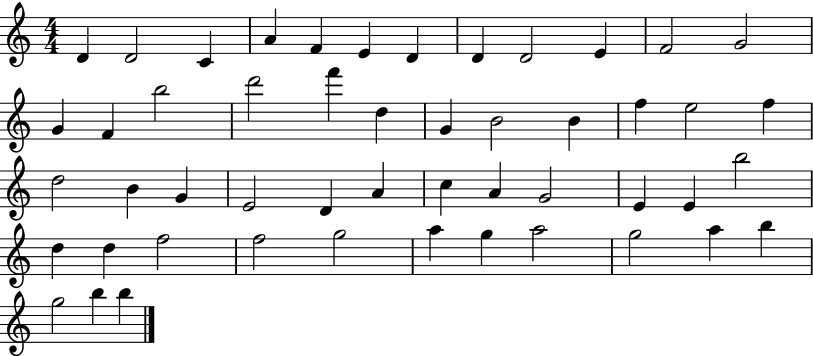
{
  \clef treble
  \numericTimeSignature
  \time 4/4
  \key c \major
  d'4 d'2 c'4 | a'4 f'4 e'4 d'4 | d'4 d'2 e'4 | f'2 g'2 | \break g'4 f'4 b''2 | d'''2 f'''4 d''4 | g'4 b'2 b'4 | f''4 e''2 f''4 | \break d''2 b'4 g'4 | e'2 d'4 a'4 | c''4 a'4 g'2 | e'4 e'4 b''2 | \break d''4 d''4 f''2 | f''2 g''2 | a''4 g''4 a''2 | g''2 a''4 b''4 | \break g''2 b''4 b''4 | \bar "|."
}